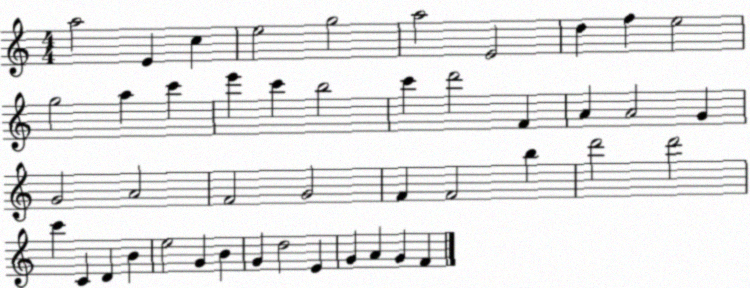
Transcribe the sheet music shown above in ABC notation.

X:1
T:
M:4/4
L:1/8
K:C
a4 E2 c2 | e4 g4 | a4 E4 | d2 f2 e4 |
g4 a2 c'2 | e'2 c'2 b4 | c'2 d'4 F2 | A2 A4 G2 |
G4 A4 | F4 G4 | F2 F4 b2 | d'4 d'4 |
c'2 C2 D2 B2 | e4 G2 B2 | G2 d4 E2 | G2 A2 G2 F2 |]